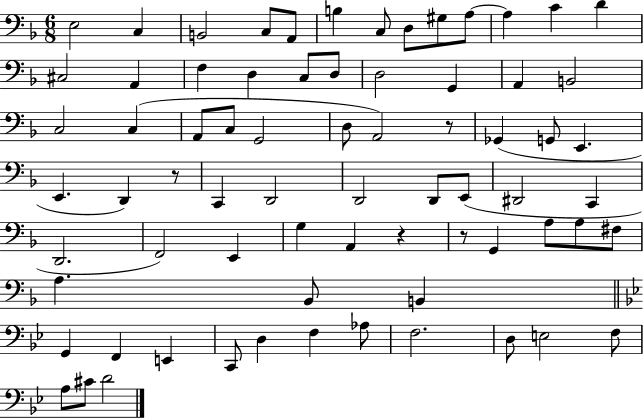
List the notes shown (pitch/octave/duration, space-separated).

E3/h C3/q B2/h C3/e A2/e B3/q C3/e D3/e G#3/e A3/e A3/q C4/q D4/q C#3/h A2/q F3/q D3/q C3/e D3/e D3/h G2/q A2/q B2/h C3/h C3/q A2/e C3/e G2/h D3/e A2/h R/e Gb2/q G2/e E2/q. E2/q. D2/q R/e C2/q D2/h D2/h D2/e E2/e D#2/h C2/q D2/h. F2/h E2/q G3/q A2/q R/q R/e G2/q A3/e A3/e F#3/e A3/q. Bb2/e B2/q G2/q F2/q E2/q C2/e D3/q F3/q Ab3/e F3/h. D3/e E3/h F3/e A3/e C#4/e D4/h